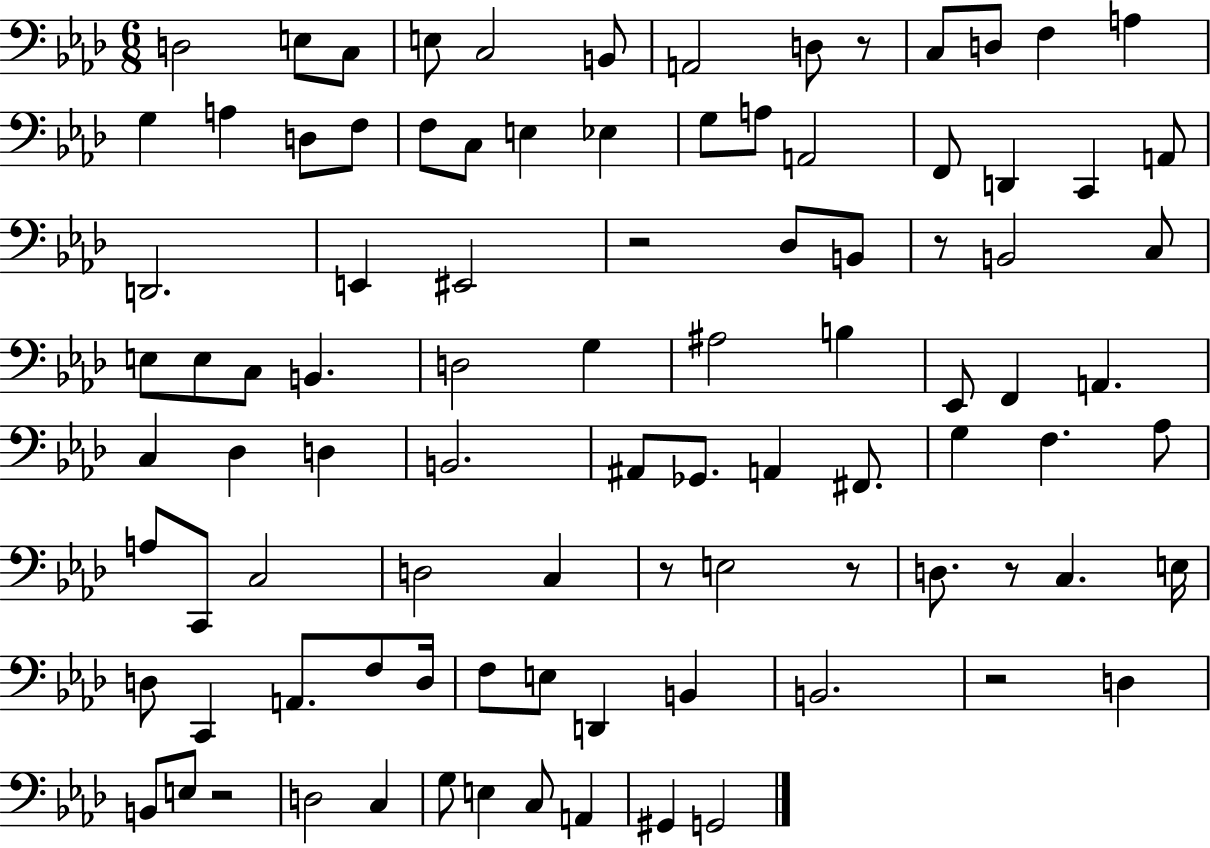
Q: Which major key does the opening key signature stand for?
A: Ab major